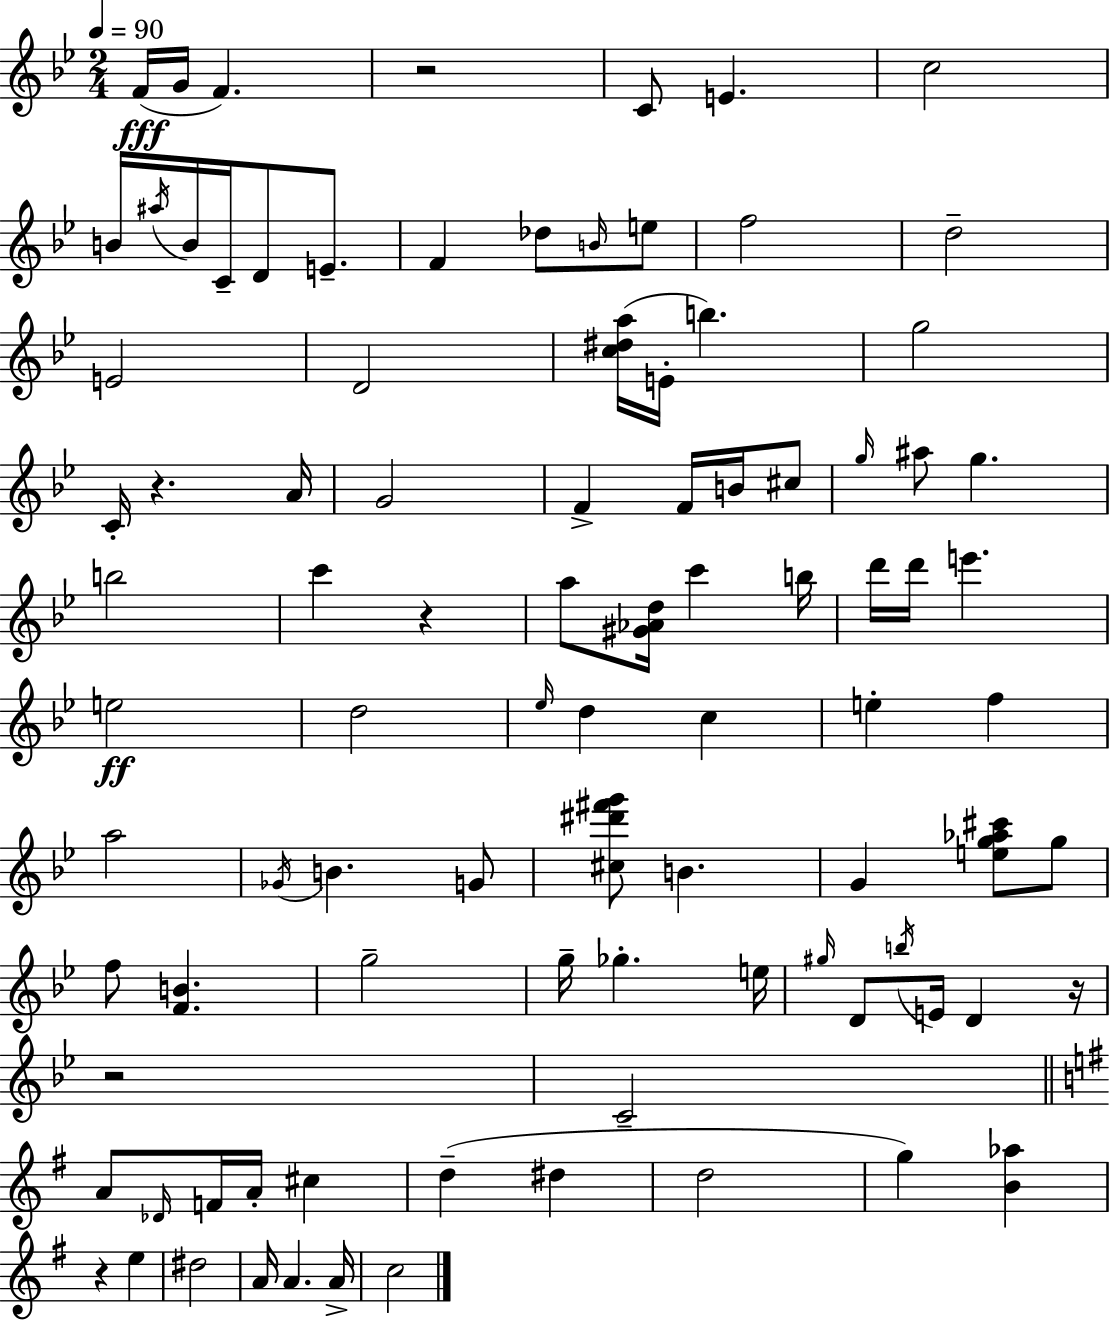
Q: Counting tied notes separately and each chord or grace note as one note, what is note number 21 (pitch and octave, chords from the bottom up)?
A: [C5,D#5,A5]